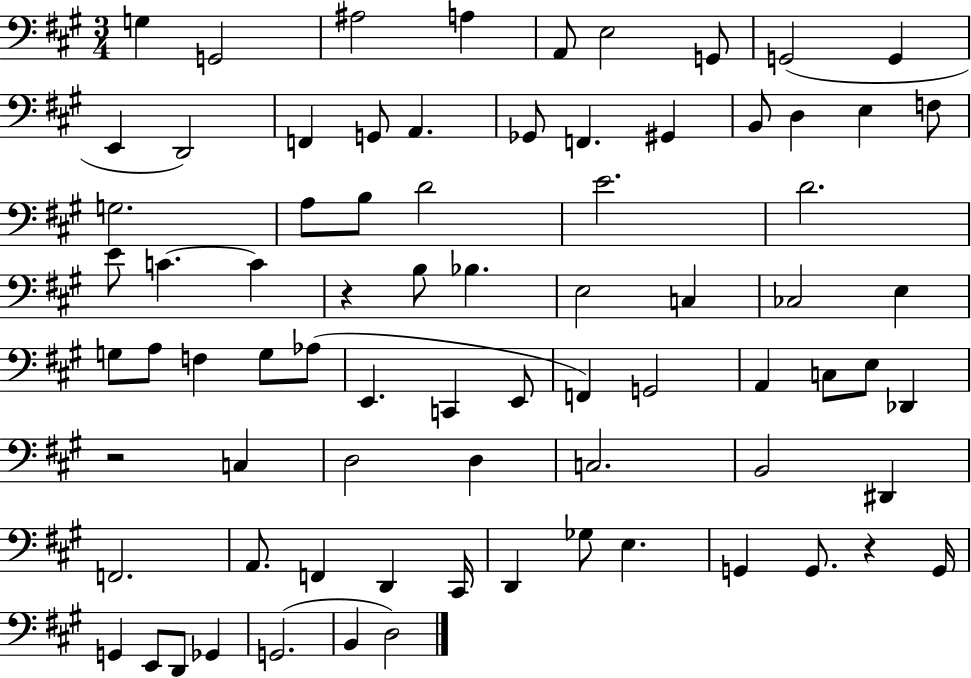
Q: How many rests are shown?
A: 3